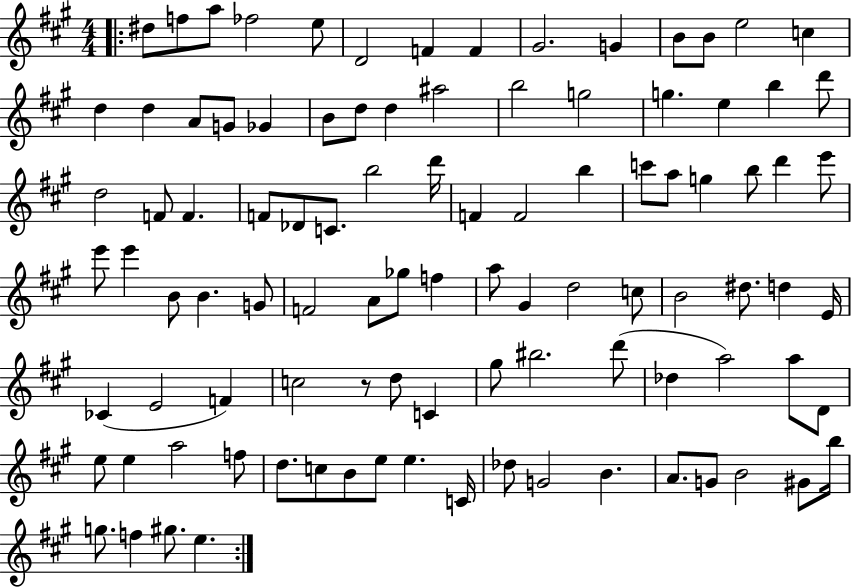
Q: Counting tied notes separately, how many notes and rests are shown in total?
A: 99